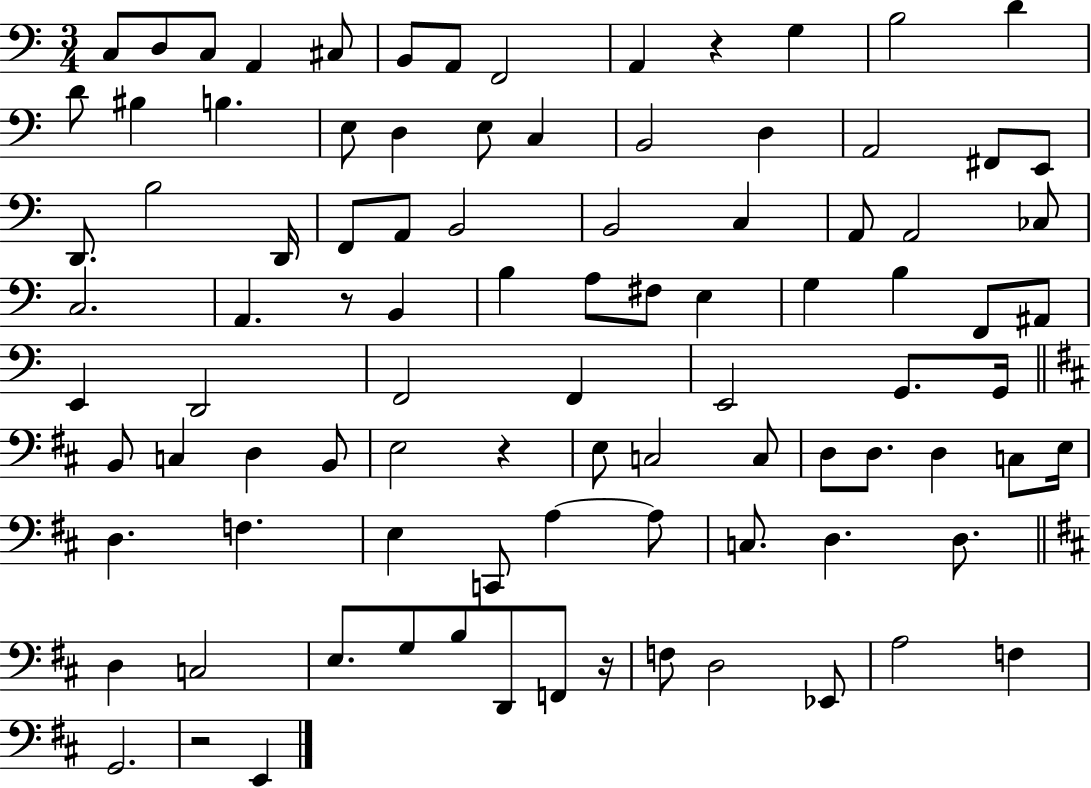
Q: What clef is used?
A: bass